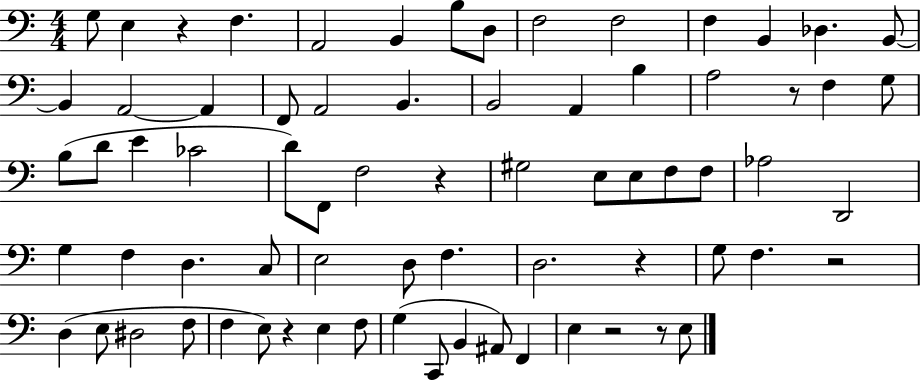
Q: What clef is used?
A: bass